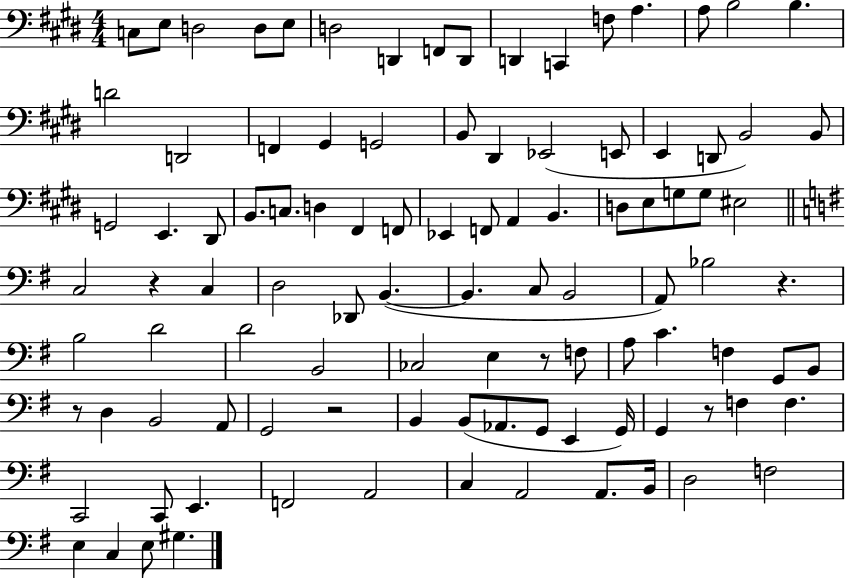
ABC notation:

X:1
T:
M:4/4
L:1/8
K:E clef=bass
=C, E, =D,4 =D, E, | =D,4 =D,,2 =F,, =D,, | =D,,2 =C,,2 =F, A,3 | A, B,4 B,3 |
=D4 =D,,4 | =F,,2 G,,2 =G,,4 | B,, D,,2 (_E,,4 =E,, | E,,2 =D,, B,,4) B,, |
=G,,4 E,,3 D,, | B,,3/2 =C,3/2 =D,2 F,,2 =F,, | _E,,2 =F,, A,,2 B,,3 | =D, E, =G, =G, ^E,4 ||
K:G clef=bass
C,4 z2 C,2 | D,4 _D,, (B,,3- | B,,3 C, B,,4 | A,,) _B,4 z3 |
B,4 D4 | D4 B,,4 | _C,4 E,2 z =F, | A, C3 =F,2 G,, B,, |
z D,2 B,,4 A,, | G,,4 z4 | B,,2 (B,, _A,,3/2 G,, E,,2 G,,/2) | G,,2 z =F,2 =F,3 |
C,,4 C,, E,,3 | =F,,4 A,,4 | C,2 A,,4 A,,3/2 B,,/2 | D,4 =F,4 |
E,2 C,2 E, ^G,3 |]